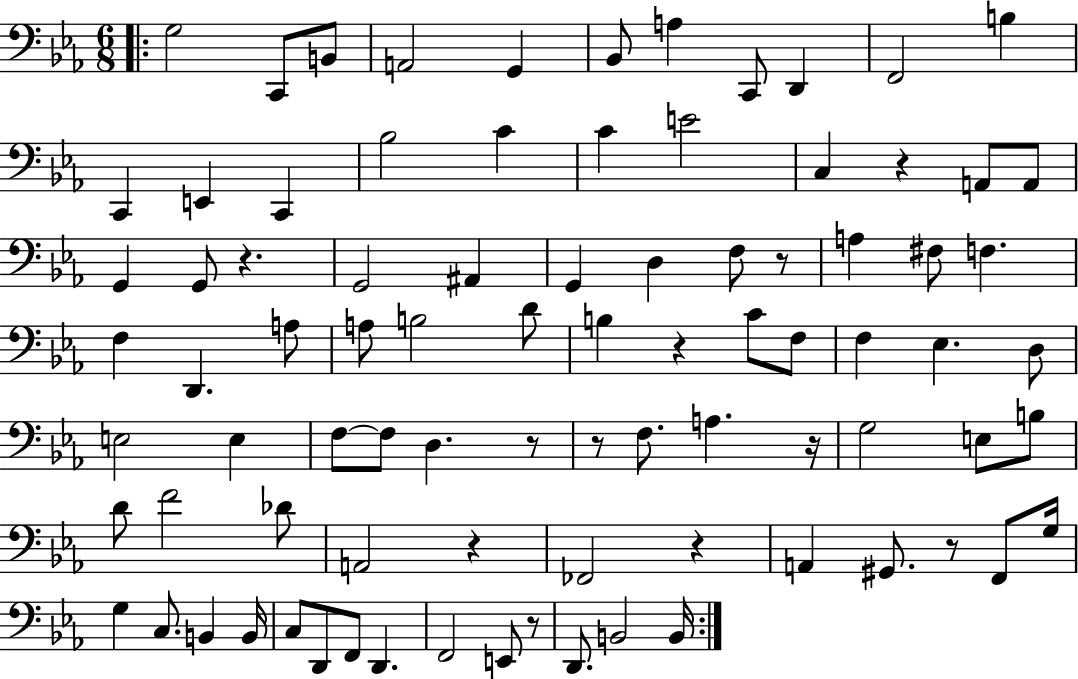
G3/h C2/e B2/e A2/h G2/q Bb2/e A3/q C2/e D2/q F2/h B3/q C2/q E2/q C2/q Bb3/h C4/q C4/q E4/h C3/q R/q A2/e A2/e G2/q G2/e R/q. G2/h A#2/q G2/q D3/q F3/e R/e A3/q F#3/e F3/q. F3/q D2/q. A3/e A3/e B3/h D4/e B3/q R/q C4/e F3/e F3/q Eb3/q. D3/e E3/h E3/q F3/e F3/e D3/q. R/e R/e F3/e. A3/q. R/s G3/h E3/e B3/e D4/e F4/h Db4/e A2/h R/q Fb2/h R/q A2/q G#2/e. R/e F2/e G3/s G3/q C3/e. B2/q B2/s C3/e D2/e F2/e D2/q. F2/h E2/e R/e D2/e. B2/h B2/s